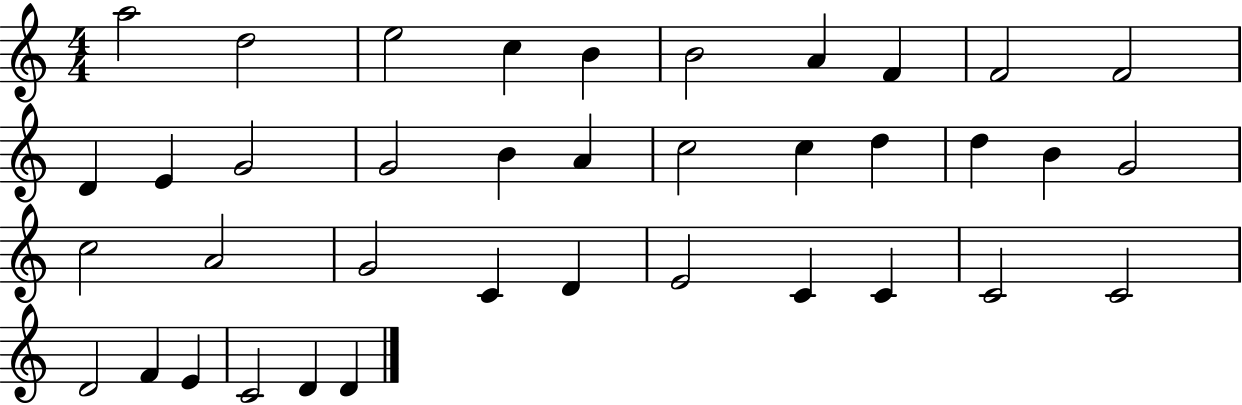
A5/h D5/h E5/h C5/q B4/q B4/h A4/q F4/q F4/h F4/h D4/q E4/q G4/h G4/h B4/q A4/q C5/h C5/q D5/q D5/q B4/q G4/h C5/h A4/h G4/h C4/q D4/q E4/h C4/q C4/q C4/h C4/h D4/h F4/q E4/q C4/h D4/q D4/q